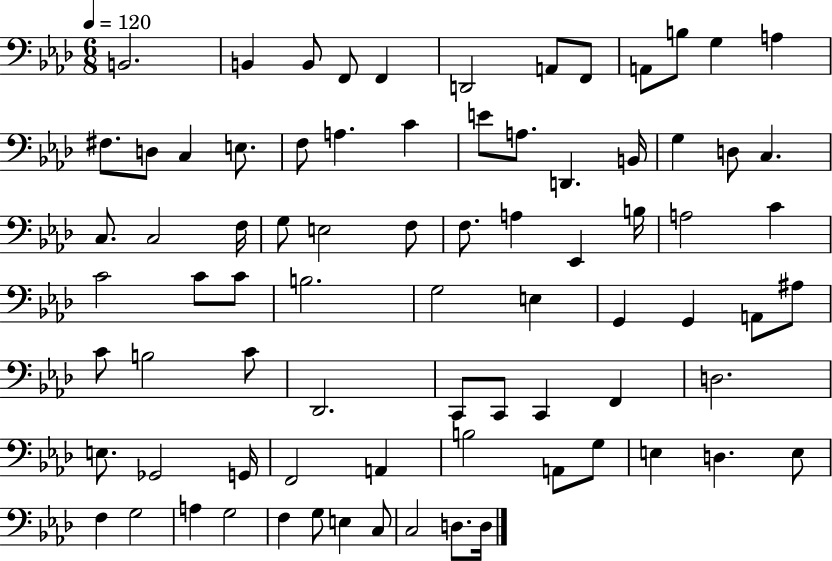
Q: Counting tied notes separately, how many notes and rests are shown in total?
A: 79